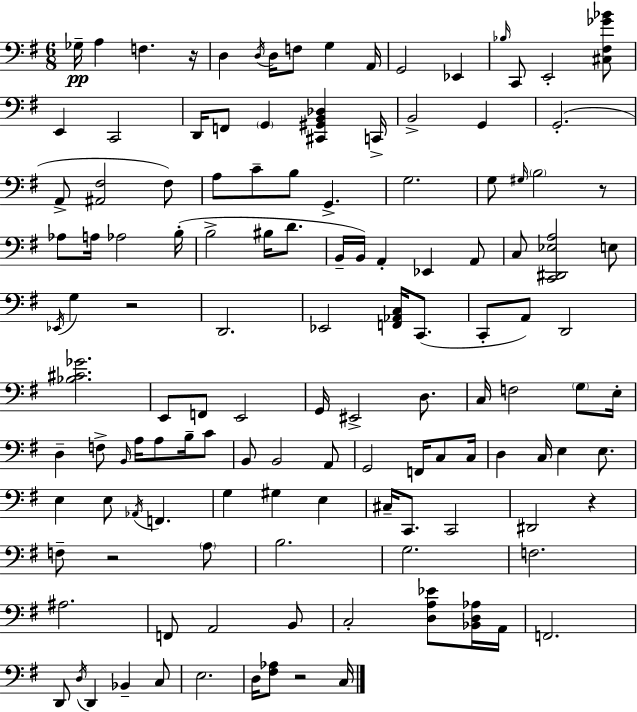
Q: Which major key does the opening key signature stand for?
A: G major